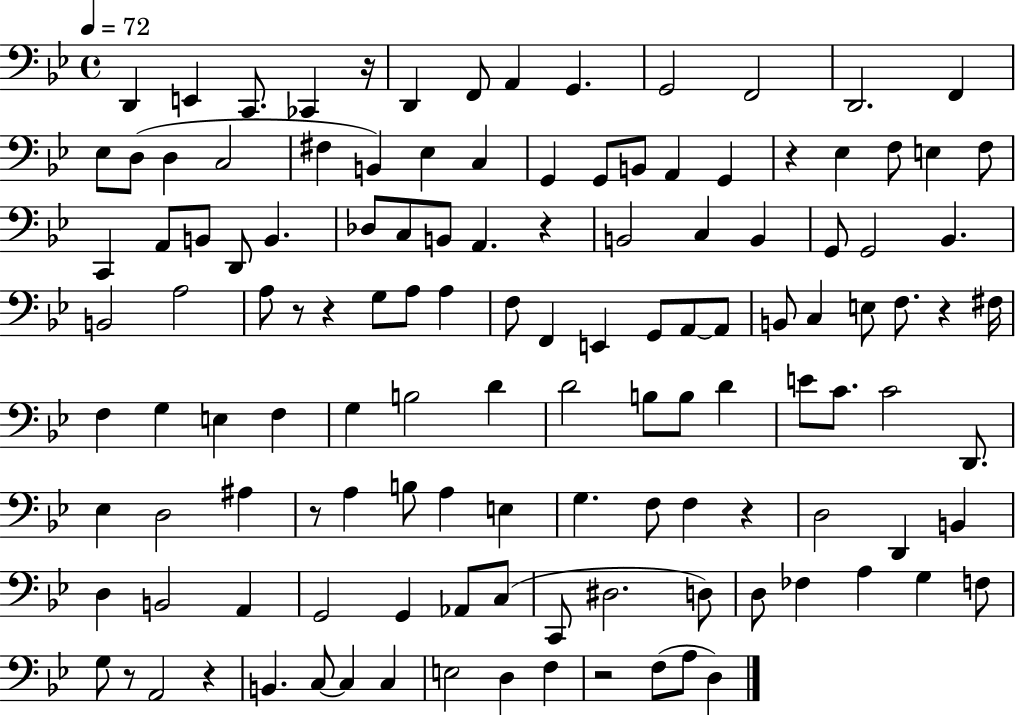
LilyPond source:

{
  \clef bass
  \time 4/4
  \defaultTimeSignature
  \key bes \major
  \tempo 4 = 72
  d,4 e,4 c,8. ces,4 r16 | d,4 f,8 a,4 g,4. | g,2 f,2 | d,2. f,4 | \break ees8 d8( d4 c2 | fis4 b,4) ees4 c4 | g,4 g,8 b,8 a,4 g,4 | r4 ees4 f8 e4 f8 | \break c,4 a,8 b,8 d,8 b,4. | des8 c8 b,8 a,4. r4 | b,2 c4 b,4 | g,8 g,2 bes,4. | \break b,2 a2 | a8 r8 r4 g8 a8 a4 | f8 f,4 e,4 g,8 a,8~ a,8 | b,8 c4 e8 f8. r4 fis16 | \break f4 g4 e4 f4 | g4 b2 d'4 | d'2 b8 b8 d'4 | e'8 c'8. c'2 d,8. | \break ees4 d2 ais4 | r8 a4 b8 a4 e4 | g4. f8 f4 r4 | d2 d,4 b,4 | \break d4 b,2 a,4 | g,2 g,4 aes,8 c8( | c,8 dis2. d8) | d8 fes4 a4 g4 f8 | \break g8 r8 a,2 r4 | b,4. c8~ c4 c4 | e2 d4 f4 | r2 f8( a8 d4) | \break \bar "|."
}